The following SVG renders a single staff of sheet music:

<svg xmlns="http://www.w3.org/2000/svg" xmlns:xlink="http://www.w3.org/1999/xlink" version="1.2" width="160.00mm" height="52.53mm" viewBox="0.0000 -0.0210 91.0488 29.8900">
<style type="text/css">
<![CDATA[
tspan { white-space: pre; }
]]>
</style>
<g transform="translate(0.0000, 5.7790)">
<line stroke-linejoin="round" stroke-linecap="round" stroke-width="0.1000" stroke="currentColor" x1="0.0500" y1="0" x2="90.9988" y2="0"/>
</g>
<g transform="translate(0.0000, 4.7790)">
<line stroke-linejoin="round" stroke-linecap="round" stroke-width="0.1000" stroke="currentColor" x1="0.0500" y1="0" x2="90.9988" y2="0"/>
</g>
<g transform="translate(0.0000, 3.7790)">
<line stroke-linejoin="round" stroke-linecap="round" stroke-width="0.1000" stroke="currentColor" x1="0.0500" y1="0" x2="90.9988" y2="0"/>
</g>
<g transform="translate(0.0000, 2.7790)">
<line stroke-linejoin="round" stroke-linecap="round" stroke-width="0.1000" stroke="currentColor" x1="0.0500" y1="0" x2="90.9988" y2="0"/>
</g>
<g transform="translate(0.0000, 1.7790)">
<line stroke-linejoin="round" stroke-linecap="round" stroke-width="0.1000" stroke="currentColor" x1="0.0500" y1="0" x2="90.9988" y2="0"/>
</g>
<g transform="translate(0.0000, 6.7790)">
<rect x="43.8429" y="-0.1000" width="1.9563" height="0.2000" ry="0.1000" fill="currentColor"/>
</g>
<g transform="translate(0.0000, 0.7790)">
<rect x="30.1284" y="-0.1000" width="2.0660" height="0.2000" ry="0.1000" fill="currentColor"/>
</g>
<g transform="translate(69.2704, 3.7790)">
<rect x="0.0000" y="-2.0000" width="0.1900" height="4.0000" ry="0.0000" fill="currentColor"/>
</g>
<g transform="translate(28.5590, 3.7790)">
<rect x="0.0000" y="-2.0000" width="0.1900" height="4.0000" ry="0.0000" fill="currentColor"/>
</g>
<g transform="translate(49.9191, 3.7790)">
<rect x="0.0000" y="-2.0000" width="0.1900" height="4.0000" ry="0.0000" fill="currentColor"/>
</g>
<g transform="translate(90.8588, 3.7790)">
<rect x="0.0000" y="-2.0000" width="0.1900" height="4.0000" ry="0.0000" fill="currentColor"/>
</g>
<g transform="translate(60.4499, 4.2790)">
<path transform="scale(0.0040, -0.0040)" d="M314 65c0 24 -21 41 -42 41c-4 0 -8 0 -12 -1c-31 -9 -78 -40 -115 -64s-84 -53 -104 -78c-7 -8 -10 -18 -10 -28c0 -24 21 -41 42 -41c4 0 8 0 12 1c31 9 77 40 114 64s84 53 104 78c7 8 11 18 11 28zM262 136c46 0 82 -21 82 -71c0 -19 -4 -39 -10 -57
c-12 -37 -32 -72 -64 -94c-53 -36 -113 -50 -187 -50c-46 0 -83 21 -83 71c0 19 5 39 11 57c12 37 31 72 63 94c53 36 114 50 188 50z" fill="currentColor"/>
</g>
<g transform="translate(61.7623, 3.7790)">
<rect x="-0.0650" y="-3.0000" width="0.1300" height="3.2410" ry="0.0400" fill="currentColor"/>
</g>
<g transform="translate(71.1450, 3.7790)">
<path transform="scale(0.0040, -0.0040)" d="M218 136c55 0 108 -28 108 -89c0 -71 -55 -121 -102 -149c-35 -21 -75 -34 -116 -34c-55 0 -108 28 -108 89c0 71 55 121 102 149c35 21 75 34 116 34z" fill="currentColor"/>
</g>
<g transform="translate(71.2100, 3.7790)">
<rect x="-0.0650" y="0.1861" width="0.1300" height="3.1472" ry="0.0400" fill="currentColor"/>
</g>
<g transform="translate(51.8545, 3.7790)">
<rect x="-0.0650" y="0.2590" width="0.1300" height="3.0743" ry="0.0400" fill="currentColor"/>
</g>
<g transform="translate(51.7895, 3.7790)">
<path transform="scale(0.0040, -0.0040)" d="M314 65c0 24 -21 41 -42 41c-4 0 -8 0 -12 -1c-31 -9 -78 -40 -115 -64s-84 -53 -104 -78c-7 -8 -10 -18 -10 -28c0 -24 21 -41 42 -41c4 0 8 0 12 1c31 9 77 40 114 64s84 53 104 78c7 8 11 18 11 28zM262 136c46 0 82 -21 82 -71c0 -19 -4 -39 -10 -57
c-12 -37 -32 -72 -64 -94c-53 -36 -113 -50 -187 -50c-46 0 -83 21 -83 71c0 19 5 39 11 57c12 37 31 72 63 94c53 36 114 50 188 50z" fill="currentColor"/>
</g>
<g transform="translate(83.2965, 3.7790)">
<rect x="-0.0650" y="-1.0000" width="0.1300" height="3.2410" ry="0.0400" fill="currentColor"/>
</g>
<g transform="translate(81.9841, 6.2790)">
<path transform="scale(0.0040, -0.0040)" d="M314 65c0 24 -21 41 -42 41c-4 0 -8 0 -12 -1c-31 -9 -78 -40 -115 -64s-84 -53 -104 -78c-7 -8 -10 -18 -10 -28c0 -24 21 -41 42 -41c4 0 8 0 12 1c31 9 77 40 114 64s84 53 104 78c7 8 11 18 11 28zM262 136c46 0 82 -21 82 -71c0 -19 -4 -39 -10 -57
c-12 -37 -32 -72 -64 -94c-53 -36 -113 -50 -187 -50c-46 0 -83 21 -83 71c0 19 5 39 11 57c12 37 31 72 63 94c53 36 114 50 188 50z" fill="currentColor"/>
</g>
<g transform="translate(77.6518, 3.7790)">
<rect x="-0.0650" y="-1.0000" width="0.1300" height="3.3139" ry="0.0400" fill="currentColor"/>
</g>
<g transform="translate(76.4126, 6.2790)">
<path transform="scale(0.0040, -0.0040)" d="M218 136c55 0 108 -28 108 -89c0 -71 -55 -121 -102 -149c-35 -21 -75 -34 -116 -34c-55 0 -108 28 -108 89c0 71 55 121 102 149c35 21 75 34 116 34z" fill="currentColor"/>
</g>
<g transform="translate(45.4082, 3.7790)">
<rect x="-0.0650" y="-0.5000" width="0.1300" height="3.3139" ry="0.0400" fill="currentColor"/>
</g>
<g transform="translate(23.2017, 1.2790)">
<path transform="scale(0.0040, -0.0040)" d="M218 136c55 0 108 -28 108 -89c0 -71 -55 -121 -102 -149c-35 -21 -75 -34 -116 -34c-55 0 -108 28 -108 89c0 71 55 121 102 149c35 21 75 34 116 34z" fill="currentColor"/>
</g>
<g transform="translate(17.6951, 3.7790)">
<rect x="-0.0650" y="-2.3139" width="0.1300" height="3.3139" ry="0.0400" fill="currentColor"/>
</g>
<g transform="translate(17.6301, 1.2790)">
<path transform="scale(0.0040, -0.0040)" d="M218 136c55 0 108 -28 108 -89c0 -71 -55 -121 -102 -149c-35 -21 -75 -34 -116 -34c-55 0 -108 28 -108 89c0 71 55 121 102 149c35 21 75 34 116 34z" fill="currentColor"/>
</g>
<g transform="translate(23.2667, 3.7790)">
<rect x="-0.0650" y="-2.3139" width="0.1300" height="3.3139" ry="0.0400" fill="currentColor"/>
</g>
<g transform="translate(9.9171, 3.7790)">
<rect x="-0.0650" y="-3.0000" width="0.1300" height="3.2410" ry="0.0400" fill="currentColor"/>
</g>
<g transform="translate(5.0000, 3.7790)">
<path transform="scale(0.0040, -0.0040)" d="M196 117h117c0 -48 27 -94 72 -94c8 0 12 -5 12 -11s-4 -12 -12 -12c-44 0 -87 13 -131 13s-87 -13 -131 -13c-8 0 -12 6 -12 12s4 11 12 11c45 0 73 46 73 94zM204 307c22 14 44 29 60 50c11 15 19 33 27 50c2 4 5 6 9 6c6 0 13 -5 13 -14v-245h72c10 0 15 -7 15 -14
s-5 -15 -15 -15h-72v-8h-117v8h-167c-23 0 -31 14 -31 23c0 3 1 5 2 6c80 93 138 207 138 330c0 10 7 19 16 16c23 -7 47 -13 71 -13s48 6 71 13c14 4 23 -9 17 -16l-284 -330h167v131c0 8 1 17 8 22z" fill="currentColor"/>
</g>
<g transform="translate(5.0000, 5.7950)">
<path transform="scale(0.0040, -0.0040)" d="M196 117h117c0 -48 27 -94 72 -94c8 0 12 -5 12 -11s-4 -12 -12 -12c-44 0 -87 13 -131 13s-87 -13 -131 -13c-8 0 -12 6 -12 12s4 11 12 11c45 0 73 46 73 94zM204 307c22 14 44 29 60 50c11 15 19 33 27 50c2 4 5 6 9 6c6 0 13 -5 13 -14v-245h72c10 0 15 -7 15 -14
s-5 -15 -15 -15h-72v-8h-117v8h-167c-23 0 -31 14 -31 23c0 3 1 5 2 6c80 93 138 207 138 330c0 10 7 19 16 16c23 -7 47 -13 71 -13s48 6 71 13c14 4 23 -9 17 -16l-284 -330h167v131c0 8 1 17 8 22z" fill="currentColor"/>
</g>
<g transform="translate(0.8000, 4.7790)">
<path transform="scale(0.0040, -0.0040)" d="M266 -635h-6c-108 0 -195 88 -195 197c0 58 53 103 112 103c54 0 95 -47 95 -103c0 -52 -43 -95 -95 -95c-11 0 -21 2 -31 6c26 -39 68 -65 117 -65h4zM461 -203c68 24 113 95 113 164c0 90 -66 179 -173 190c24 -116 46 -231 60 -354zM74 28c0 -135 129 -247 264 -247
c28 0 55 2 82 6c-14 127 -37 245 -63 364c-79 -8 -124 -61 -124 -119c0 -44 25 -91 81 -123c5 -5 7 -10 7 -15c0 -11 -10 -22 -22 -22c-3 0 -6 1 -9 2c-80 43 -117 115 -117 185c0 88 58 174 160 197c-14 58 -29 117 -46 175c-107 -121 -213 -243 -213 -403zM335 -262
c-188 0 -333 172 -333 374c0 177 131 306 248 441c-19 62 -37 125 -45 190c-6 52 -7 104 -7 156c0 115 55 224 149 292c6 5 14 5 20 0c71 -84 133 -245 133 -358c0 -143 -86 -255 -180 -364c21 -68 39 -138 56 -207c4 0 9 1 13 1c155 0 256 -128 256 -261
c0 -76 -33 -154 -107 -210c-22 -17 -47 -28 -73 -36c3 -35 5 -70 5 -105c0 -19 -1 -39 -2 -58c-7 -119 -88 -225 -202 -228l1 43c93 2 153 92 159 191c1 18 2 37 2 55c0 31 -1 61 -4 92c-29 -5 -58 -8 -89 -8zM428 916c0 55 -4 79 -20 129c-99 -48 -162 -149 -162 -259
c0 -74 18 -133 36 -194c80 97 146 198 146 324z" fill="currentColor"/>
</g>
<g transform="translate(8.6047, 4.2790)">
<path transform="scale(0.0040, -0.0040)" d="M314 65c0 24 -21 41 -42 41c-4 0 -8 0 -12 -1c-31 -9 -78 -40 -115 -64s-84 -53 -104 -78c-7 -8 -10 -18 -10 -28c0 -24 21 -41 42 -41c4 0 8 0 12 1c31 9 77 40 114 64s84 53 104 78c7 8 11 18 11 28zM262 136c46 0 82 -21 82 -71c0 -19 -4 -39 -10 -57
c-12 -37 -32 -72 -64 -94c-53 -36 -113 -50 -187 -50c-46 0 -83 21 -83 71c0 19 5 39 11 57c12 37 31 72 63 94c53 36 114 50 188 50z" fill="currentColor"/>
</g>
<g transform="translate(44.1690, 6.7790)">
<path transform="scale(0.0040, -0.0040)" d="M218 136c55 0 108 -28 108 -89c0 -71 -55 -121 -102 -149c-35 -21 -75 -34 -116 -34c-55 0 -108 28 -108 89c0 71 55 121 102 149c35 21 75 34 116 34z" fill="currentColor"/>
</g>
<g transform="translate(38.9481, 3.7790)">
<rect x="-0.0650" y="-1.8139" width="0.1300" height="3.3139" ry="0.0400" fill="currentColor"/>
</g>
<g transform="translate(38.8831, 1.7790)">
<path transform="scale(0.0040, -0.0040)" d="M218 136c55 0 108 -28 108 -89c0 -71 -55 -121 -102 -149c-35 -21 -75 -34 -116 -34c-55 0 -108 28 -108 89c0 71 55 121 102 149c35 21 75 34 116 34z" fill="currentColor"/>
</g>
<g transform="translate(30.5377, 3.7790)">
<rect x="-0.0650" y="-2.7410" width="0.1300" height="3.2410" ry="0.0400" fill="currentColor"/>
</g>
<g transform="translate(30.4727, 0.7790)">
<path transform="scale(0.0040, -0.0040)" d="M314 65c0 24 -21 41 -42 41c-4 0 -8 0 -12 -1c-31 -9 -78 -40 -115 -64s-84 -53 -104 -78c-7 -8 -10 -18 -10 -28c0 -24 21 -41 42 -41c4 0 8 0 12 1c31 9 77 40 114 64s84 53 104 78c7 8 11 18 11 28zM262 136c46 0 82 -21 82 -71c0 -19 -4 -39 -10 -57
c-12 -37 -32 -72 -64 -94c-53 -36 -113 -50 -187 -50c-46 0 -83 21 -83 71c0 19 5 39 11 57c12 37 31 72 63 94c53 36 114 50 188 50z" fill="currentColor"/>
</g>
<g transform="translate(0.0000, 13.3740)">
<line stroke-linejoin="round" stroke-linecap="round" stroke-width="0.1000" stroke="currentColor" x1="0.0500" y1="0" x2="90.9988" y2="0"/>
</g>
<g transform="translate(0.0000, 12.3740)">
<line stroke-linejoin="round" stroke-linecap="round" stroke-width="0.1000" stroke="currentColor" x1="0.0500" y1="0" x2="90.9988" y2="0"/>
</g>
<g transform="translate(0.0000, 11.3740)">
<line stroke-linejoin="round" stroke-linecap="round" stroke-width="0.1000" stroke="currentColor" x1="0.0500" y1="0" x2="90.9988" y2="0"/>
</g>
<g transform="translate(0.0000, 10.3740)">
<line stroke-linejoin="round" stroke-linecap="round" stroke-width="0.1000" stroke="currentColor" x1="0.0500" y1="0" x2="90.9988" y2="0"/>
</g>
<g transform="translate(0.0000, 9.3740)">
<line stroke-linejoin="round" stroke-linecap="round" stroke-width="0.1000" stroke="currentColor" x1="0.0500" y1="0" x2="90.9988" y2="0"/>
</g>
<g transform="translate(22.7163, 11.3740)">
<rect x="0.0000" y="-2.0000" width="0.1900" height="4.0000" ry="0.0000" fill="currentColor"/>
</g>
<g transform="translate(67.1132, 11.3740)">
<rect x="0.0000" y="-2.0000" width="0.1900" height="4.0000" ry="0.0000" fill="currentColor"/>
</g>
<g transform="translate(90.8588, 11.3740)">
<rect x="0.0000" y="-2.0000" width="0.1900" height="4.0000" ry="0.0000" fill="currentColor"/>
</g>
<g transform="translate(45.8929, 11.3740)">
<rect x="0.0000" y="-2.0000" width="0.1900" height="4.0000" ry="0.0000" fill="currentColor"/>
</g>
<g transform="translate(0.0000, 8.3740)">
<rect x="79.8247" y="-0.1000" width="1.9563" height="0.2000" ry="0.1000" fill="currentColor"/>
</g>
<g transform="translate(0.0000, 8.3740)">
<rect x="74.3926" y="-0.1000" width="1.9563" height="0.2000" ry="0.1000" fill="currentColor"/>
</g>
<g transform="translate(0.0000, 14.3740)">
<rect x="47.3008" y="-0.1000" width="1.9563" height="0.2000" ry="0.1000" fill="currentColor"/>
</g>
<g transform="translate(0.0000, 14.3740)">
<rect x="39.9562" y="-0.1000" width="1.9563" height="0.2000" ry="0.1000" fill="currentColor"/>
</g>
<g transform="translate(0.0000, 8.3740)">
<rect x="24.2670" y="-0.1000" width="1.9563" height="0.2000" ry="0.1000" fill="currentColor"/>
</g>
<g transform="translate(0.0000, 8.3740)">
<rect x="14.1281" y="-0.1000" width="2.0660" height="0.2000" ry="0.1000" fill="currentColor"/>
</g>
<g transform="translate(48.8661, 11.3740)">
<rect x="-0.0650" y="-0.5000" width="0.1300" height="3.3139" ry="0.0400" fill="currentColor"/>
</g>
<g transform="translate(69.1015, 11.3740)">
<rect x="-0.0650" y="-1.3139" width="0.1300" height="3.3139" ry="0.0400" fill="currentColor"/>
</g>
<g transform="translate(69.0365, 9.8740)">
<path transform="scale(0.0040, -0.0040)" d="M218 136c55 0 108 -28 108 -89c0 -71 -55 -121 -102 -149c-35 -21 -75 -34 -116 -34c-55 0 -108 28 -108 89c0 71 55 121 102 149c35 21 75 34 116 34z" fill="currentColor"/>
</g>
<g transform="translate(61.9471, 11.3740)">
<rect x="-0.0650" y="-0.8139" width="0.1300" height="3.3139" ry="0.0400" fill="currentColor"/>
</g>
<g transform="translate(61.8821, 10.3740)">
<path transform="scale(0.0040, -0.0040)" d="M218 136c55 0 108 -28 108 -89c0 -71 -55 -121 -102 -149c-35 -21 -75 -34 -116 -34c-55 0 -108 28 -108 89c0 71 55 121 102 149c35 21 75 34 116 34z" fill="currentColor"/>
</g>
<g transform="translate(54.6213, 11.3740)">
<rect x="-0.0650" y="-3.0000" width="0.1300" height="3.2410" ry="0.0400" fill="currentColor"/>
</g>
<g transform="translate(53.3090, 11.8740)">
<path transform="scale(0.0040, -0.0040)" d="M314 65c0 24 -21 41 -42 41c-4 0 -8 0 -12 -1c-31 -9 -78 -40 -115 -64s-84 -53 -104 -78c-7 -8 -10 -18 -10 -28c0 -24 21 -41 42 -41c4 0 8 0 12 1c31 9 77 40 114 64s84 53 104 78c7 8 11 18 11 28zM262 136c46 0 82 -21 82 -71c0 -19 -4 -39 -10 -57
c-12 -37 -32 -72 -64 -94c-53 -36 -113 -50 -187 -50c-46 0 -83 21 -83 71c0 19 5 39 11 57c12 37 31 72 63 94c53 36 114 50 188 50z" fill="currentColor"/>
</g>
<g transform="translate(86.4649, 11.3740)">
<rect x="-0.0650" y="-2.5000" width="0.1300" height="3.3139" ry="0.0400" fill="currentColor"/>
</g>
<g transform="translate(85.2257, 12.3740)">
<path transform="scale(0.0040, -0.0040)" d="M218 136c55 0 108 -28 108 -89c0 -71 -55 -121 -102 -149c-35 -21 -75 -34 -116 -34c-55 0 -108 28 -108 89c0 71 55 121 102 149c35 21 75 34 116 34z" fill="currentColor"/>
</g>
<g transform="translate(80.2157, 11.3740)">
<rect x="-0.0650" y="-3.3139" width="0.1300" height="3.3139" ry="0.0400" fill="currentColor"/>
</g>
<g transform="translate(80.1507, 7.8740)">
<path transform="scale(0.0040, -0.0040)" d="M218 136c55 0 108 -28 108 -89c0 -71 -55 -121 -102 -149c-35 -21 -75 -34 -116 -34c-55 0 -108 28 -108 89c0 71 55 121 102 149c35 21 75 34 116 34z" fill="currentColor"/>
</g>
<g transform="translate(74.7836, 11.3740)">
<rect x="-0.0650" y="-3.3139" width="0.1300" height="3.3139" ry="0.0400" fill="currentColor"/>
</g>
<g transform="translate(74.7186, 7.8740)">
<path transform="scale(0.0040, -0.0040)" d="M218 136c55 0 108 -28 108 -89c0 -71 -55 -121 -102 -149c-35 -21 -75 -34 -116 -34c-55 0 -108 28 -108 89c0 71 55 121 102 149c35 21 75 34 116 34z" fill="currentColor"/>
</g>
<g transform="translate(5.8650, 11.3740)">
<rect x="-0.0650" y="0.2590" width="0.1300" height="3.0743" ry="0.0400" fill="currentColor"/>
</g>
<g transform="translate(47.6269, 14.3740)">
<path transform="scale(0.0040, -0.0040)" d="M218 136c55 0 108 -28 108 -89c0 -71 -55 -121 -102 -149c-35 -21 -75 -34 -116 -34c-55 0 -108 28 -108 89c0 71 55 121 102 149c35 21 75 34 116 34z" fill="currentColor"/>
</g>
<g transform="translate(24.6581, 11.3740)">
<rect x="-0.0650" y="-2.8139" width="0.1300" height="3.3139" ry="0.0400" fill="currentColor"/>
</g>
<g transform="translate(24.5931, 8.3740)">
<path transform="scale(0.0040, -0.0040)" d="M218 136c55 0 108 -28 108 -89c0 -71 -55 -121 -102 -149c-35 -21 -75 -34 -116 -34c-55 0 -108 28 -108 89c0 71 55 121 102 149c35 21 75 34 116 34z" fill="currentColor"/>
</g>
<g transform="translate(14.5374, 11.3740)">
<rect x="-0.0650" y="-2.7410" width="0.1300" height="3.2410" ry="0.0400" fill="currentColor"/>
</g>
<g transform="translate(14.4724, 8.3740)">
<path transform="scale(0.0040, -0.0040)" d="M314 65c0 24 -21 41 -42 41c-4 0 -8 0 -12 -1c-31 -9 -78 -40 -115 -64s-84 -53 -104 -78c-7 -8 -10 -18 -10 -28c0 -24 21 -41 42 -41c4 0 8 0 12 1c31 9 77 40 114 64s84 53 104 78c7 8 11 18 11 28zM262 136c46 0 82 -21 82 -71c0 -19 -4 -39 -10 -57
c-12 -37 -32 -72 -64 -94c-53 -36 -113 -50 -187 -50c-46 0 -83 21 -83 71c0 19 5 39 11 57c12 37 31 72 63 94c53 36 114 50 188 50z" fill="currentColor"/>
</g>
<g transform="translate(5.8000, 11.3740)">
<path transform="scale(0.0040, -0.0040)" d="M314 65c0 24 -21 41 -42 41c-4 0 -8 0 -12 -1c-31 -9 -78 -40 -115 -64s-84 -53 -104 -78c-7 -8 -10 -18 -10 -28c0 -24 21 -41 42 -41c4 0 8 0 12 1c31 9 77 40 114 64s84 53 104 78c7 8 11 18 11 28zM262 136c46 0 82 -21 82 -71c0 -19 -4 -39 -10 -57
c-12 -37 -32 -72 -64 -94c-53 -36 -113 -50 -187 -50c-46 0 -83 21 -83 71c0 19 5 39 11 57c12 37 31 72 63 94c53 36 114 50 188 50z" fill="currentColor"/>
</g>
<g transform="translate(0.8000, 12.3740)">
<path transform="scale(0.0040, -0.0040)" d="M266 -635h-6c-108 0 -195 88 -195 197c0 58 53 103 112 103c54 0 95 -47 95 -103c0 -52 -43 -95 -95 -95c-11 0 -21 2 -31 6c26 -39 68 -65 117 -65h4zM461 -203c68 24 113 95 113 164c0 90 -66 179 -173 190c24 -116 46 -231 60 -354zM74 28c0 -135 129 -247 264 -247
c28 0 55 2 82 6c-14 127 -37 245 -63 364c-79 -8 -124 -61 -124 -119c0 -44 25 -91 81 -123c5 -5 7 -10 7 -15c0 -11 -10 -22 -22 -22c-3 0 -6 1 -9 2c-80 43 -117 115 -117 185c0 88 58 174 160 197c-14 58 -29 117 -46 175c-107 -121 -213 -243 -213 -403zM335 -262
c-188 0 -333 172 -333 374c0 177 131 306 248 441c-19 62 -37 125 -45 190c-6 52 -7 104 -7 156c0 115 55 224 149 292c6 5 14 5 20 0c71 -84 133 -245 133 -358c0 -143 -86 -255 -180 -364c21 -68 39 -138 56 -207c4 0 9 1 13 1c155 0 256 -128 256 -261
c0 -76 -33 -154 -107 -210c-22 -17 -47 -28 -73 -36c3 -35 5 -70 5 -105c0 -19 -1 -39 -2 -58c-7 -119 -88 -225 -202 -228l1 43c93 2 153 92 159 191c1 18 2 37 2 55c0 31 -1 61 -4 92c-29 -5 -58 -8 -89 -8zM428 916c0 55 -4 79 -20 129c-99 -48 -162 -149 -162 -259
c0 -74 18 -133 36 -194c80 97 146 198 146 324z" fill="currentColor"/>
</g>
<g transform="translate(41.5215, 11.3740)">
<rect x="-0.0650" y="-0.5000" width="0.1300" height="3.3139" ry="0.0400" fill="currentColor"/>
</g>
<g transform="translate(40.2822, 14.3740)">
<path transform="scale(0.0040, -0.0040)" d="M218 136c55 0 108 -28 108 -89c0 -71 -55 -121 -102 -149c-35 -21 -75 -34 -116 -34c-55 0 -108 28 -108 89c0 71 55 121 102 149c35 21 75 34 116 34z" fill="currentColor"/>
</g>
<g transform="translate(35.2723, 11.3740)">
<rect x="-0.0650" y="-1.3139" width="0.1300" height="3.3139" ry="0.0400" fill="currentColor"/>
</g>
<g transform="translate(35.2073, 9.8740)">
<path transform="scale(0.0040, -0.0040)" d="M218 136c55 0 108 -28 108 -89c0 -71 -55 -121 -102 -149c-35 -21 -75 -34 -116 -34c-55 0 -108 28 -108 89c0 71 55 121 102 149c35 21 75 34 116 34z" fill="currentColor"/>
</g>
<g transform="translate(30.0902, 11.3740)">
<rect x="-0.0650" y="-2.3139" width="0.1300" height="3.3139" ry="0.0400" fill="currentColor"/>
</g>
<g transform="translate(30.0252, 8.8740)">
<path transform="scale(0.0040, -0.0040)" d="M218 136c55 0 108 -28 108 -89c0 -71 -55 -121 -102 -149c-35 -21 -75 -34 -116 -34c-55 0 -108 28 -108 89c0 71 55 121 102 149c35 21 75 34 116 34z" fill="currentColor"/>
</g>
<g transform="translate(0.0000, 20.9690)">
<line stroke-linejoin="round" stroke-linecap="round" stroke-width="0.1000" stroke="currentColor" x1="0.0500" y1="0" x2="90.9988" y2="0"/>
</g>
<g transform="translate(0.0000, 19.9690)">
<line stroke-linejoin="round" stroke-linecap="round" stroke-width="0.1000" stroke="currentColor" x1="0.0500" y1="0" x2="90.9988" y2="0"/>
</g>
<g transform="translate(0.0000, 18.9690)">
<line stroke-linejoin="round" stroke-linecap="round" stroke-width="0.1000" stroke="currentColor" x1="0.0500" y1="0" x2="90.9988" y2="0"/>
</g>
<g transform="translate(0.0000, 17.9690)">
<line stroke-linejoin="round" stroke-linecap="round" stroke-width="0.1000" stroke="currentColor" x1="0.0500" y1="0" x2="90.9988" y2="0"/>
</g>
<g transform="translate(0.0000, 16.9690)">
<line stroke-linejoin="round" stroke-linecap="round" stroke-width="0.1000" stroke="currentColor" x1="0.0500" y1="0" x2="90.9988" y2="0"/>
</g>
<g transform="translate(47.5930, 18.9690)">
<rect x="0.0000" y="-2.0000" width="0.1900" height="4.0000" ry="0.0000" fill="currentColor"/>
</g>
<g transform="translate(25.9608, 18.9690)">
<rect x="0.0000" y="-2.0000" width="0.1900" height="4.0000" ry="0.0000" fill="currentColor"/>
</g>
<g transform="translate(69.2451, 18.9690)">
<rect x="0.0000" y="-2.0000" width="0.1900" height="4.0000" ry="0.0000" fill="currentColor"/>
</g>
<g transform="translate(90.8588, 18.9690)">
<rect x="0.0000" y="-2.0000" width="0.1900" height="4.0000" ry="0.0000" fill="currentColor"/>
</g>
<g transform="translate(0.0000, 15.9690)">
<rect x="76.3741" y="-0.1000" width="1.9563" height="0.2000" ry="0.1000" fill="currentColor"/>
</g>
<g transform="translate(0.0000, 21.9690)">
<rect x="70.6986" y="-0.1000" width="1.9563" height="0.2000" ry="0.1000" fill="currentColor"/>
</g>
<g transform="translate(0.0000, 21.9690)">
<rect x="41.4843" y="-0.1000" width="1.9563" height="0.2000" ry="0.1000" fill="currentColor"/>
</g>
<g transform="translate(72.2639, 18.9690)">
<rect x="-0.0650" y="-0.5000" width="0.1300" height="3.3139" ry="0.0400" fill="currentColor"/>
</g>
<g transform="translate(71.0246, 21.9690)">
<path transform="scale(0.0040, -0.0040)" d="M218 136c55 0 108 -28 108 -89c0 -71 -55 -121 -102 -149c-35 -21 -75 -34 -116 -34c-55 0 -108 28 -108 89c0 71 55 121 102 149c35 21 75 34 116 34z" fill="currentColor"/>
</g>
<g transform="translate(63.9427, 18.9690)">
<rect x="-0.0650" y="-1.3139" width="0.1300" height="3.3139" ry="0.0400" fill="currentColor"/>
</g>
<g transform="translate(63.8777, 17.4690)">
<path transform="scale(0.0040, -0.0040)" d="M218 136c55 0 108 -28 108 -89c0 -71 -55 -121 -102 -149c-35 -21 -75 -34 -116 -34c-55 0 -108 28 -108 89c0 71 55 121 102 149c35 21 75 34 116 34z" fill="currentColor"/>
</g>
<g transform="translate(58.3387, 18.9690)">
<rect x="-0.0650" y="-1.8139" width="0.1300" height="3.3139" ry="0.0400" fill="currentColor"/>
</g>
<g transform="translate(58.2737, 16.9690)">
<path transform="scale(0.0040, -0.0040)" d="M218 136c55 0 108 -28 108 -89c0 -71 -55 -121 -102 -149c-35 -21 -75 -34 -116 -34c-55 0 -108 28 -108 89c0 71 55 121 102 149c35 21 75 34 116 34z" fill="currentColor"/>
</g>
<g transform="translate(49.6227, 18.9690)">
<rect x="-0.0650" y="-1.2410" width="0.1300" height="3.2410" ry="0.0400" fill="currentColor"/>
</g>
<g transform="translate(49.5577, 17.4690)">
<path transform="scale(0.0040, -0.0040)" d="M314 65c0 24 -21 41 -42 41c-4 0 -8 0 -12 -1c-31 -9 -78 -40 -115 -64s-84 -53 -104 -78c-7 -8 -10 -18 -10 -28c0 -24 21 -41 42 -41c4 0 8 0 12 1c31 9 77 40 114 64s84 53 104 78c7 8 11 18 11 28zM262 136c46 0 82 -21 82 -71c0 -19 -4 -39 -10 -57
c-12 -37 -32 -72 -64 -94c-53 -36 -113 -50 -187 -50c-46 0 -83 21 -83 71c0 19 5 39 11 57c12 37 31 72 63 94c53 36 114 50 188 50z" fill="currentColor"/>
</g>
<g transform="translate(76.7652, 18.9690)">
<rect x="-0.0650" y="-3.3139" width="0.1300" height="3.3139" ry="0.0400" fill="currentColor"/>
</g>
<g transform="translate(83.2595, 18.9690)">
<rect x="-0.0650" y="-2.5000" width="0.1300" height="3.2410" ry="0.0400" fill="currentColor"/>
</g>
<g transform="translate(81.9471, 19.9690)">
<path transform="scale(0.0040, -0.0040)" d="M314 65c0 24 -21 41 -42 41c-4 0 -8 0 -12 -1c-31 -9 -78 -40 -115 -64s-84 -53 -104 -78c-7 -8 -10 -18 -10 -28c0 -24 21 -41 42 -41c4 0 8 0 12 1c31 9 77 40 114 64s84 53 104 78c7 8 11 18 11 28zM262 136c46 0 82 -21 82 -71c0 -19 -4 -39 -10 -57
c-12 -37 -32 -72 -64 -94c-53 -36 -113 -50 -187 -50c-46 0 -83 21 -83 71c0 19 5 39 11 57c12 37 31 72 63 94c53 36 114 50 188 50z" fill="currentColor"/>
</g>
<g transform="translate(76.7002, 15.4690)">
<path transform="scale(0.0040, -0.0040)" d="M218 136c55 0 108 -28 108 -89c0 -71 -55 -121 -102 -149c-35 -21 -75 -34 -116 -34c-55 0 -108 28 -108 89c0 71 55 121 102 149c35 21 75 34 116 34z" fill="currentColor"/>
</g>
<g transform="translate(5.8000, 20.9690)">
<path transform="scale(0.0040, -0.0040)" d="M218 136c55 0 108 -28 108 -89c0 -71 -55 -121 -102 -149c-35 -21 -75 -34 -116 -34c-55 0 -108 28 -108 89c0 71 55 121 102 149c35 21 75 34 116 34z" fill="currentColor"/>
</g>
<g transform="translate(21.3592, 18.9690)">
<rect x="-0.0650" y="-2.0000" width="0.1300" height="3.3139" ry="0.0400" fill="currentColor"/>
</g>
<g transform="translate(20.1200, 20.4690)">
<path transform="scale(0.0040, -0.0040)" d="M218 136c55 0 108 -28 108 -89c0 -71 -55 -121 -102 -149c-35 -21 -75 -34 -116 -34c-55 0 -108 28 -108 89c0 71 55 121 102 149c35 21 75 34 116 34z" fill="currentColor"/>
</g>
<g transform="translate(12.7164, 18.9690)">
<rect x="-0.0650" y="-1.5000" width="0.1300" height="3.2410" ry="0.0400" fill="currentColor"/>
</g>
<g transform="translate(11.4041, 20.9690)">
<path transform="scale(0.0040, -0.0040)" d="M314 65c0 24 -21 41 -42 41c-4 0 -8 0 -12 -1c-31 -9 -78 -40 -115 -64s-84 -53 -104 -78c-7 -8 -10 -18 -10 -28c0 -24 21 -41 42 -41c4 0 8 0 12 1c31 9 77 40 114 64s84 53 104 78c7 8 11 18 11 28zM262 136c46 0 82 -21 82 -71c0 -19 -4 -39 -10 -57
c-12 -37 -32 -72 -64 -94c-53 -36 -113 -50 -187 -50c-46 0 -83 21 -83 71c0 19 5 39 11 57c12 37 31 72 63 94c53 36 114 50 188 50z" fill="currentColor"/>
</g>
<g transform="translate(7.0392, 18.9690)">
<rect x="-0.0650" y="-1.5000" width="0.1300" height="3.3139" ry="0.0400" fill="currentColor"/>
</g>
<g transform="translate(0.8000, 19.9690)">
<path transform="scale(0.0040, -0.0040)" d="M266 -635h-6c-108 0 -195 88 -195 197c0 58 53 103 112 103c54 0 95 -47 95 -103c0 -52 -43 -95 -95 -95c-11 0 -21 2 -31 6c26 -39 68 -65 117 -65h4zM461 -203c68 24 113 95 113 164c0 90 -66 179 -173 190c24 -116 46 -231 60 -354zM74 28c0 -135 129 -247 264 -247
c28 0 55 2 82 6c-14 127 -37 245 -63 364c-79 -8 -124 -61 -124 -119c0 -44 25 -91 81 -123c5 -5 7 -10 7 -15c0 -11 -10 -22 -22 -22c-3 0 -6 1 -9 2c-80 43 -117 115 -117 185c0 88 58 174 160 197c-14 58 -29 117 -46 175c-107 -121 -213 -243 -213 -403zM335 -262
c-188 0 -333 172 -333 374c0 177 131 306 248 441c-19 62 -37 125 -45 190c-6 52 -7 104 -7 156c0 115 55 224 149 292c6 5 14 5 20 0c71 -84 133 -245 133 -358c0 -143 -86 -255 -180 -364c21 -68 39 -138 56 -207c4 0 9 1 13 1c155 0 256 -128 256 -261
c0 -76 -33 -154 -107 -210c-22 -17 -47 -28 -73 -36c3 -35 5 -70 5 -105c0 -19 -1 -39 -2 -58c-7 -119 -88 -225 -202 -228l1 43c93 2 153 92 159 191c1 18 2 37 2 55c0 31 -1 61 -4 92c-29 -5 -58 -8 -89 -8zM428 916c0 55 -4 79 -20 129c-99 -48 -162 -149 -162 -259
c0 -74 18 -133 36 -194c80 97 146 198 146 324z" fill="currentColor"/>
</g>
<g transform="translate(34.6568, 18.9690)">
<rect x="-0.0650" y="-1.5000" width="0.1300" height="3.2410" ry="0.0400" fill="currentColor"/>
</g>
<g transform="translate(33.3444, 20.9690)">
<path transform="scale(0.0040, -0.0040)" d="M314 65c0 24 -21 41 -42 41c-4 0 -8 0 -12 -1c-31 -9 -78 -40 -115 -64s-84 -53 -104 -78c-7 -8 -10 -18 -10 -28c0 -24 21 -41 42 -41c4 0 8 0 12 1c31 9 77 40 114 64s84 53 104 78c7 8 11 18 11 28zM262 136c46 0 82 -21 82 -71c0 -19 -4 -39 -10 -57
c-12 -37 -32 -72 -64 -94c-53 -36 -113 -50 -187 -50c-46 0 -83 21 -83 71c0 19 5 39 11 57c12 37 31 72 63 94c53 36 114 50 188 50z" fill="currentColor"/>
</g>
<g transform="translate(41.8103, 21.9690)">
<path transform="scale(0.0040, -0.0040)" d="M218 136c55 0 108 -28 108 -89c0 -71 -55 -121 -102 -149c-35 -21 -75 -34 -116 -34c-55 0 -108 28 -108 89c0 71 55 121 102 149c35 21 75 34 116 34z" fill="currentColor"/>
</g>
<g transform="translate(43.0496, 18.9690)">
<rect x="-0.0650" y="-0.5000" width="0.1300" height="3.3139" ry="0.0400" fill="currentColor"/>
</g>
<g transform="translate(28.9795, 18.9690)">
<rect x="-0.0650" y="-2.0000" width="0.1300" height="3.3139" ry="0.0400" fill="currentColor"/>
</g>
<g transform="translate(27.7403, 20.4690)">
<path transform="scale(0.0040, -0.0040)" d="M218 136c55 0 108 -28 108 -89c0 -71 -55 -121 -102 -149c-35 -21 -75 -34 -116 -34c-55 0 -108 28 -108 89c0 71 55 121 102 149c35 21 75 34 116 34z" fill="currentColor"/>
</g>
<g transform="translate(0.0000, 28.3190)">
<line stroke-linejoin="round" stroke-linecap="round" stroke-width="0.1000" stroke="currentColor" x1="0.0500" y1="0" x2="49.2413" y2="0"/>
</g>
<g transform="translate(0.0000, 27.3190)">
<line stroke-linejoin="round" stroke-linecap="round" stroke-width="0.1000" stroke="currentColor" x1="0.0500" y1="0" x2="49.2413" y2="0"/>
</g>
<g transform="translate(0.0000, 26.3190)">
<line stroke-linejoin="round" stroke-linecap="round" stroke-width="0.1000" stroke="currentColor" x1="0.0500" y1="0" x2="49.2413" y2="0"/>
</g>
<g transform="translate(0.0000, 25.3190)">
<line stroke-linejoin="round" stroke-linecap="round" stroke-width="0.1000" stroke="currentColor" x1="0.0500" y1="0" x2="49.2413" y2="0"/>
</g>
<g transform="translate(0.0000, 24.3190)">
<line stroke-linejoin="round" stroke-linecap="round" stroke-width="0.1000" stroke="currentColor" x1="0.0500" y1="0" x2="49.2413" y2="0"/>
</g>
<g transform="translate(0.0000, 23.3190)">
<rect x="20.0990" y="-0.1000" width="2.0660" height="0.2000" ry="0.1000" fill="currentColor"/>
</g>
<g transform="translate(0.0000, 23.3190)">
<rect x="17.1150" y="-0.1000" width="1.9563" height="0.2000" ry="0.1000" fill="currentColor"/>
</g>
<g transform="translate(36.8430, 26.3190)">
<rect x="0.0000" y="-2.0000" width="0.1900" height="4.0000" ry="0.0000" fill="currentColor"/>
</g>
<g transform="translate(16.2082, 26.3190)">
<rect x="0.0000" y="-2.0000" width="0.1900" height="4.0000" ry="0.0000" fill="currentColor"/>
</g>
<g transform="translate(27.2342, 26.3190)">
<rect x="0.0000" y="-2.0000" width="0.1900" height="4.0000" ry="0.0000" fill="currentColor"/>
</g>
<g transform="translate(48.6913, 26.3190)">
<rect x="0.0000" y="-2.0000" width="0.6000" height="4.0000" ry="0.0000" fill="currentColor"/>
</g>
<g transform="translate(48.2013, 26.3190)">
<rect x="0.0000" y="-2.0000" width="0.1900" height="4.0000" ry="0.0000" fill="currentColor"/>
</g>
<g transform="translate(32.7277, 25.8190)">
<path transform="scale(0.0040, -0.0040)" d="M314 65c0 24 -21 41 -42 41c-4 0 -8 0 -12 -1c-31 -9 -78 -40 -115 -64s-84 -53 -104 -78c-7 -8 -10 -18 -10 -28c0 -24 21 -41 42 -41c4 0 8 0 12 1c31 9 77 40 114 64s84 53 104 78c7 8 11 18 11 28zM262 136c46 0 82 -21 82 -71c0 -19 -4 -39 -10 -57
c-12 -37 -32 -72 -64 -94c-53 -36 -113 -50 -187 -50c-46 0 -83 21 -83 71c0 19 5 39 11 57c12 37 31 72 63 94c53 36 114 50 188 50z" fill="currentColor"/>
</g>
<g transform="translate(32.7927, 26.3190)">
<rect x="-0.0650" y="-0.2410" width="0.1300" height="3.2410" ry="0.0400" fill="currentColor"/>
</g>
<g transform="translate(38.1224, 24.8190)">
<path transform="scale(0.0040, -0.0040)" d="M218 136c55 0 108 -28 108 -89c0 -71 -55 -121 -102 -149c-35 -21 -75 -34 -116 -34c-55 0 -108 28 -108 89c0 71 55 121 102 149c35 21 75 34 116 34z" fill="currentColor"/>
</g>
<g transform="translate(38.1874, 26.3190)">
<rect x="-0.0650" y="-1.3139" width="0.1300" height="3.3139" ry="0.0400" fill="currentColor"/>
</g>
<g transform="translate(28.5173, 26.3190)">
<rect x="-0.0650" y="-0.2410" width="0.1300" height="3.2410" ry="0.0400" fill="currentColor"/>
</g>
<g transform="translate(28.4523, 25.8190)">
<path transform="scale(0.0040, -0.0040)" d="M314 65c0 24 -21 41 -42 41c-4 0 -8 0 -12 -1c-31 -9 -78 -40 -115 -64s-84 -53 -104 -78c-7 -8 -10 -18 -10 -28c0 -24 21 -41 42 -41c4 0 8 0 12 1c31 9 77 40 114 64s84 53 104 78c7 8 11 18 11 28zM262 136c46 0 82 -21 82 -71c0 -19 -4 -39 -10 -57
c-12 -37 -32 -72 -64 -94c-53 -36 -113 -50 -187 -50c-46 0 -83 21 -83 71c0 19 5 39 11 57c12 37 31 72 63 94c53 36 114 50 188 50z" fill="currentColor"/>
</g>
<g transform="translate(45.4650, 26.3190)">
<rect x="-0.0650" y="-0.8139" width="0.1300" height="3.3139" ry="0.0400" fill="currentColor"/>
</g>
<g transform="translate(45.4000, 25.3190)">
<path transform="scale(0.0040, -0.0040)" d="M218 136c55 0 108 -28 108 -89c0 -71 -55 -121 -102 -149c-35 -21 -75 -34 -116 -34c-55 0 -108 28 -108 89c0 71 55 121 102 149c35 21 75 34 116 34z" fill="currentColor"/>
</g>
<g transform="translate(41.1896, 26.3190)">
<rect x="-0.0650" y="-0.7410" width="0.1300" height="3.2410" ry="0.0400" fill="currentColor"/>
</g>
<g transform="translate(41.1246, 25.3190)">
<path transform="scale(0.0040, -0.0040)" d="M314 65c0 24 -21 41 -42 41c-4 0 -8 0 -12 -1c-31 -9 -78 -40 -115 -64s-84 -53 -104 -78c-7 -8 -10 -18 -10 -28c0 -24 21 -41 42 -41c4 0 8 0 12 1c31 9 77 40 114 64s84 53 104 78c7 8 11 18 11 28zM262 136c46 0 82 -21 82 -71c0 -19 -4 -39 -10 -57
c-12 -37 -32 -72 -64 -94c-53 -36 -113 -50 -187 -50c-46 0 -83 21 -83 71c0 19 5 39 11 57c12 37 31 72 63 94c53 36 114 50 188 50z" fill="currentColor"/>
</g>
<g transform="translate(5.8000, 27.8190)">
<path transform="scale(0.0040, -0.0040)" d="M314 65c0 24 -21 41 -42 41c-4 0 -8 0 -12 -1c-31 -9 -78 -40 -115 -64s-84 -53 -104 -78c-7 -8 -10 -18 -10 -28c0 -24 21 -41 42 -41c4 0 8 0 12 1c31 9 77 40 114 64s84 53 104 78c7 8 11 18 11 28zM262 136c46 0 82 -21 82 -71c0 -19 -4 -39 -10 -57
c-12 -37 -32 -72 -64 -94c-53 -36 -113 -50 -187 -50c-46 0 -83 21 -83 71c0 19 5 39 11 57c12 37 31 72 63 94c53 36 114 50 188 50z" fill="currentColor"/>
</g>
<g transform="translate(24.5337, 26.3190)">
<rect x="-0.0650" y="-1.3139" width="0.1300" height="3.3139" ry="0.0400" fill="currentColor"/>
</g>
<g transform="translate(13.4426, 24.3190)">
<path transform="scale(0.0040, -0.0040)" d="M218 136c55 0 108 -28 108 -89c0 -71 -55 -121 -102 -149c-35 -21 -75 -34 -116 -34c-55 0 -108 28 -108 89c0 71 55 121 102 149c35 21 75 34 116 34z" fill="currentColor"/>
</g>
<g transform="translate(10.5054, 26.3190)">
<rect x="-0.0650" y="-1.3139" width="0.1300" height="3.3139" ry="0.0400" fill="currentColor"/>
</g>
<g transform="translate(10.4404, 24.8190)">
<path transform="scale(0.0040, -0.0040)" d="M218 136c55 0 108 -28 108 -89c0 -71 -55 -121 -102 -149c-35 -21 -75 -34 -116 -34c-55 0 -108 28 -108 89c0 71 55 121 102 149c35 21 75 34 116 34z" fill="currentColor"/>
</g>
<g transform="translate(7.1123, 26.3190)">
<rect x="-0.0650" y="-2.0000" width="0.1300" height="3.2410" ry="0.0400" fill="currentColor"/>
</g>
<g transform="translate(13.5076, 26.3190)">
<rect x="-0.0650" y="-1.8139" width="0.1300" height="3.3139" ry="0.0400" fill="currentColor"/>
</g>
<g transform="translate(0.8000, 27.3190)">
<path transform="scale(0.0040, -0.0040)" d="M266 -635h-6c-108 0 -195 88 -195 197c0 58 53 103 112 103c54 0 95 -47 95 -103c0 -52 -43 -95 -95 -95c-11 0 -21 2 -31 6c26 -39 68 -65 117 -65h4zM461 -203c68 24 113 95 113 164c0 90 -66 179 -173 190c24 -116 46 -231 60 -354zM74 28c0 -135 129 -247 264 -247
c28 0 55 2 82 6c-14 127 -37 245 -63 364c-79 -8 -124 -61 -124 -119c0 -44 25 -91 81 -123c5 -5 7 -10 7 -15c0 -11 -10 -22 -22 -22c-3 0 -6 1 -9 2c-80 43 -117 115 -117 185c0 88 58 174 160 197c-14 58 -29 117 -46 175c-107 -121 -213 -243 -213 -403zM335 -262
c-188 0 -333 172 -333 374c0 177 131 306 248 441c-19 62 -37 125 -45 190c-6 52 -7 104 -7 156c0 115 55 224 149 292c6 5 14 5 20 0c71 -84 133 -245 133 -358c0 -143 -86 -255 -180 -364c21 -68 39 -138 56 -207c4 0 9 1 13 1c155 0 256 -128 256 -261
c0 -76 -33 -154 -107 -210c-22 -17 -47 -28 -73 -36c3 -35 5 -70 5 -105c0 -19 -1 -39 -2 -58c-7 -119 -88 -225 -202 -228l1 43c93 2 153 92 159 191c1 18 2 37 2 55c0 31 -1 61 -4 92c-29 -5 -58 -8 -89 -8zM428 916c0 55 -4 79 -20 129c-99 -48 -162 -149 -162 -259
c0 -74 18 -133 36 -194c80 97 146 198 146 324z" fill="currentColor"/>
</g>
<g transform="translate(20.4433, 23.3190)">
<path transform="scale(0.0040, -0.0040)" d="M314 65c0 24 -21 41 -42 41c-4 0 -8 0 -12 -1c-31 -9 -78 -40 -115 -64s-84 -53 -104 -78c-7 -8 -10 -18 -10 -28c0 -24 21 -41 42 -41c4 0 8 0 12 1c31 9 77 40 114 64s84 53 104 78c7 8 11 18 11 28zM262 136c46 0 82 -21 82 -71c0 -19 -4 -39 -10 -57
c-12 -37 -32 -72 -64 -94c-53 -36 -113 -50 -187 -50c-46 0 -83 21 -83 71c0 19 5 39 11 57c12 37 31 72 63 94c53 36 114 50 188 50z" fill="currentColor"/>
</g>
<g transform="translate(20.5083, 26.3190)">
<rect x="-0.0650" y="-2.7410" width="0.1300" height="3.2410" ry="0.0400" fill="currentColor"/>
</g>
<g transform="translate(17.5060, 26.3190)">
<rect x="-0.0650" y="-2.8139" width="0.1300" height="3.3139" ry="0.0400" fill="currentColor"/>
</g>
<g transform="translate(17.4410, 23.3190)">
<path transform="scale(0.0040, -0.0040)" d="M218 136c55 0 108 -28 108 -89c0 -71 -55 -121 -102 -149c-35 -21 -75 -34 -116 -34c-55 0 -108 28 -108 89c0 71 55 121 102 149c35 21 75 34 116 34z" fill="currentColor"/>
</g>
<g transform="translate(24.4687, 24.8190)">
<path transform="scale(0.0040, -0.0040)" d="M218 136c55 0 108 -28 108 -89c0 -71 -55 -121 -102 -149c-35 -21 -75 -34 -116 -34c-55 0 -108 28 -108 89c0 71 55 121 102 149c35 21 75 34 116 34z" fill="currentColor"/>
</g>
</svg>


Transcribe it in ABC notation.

X:1
T:
M:4/4
L:1/8
K:C
A4 g2 g2 | a4 f2 C2 | B4 A4 | B2 D2 D4 |
B4 a4 | a2 g2 e2 C2 | C2 A4 d2 | e2 b2 b2 G2 |
E2 E4 F2 | F2 E4 C2 | e4 f2 e2 | C2 b2 G4 |
F4 e2 f2 | a2 a4 e2 | c4 c4 | e2 d4 d2 |]